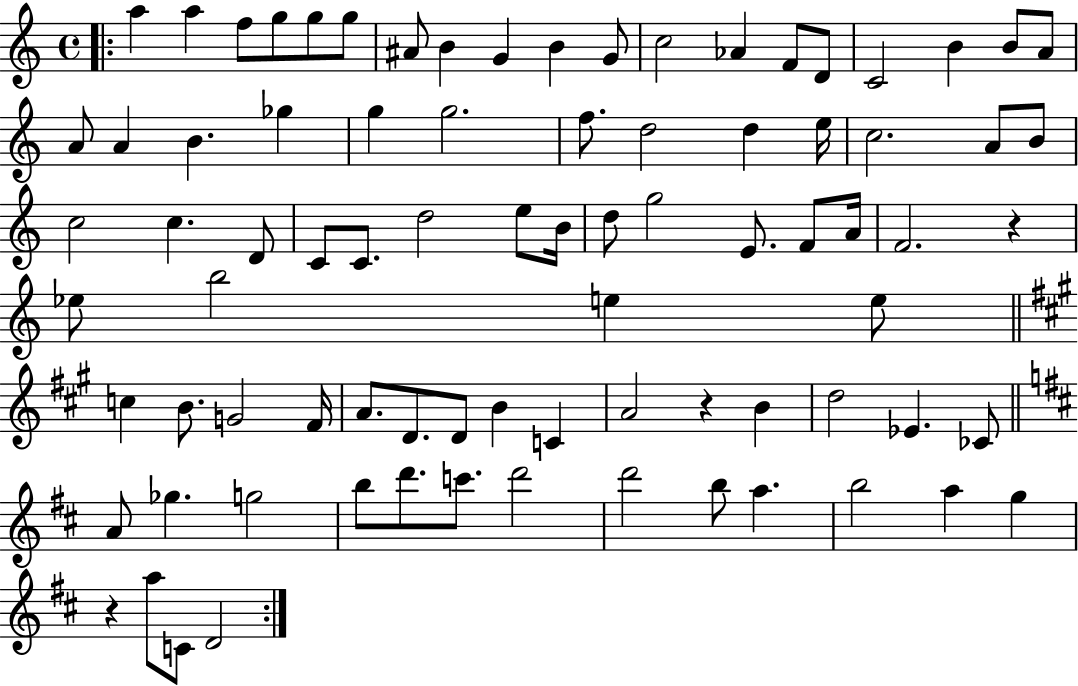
X:1
T:
M:C
L:1/8
K:C
|: a2 a2 f g g g | ^A B2 G2 B2 G | c4 _A2 F D | C4 B2 B A |
A A2 B3 _g2 | g2 g6 | f3/2 d4 d2 e/2 | c6 A B |
c4 c3 D | C C3/2 d4 e B/2 | d g4 E3/2 F A/2 | F6 z2 |
_e b4 =e2 =e ||
K:A
=c2 B3/2 =G4 F/2 | A3/2 D3/2 D B2 =C2 | A4 z2 B2 | d4 _E3 _C ||
K:Bm
A _g3 =g4 | b d'3/2 =c'3/2 d'4 | d'4 b a3 | b4 a2 g2 |
z2 a =C D4 :|